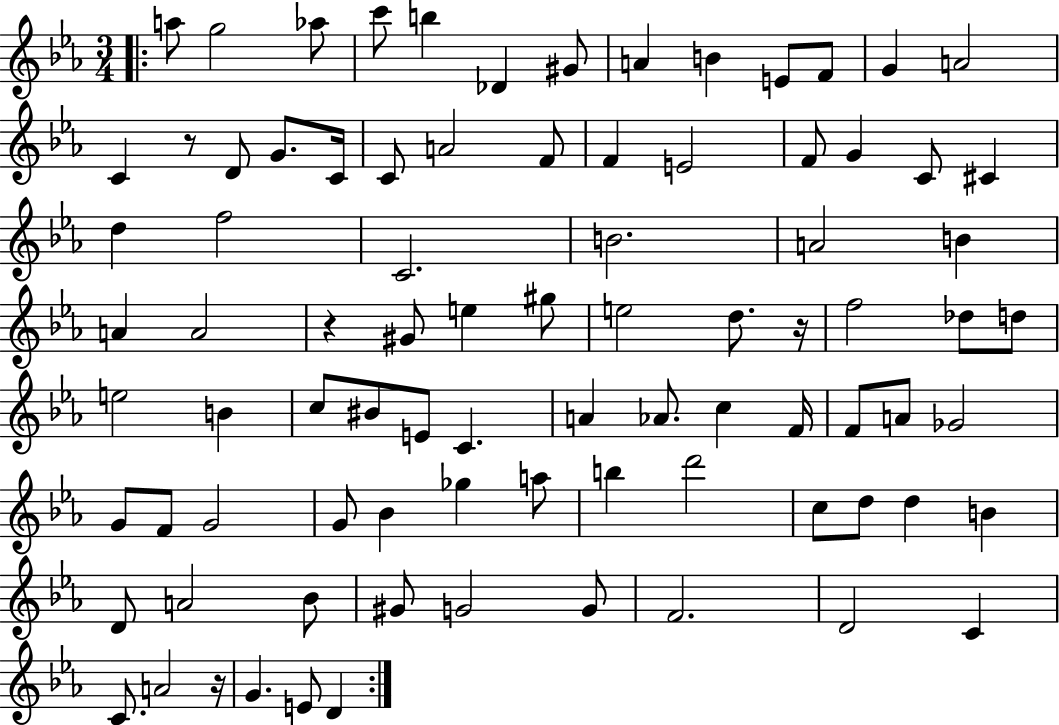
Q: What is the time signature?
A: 3/4